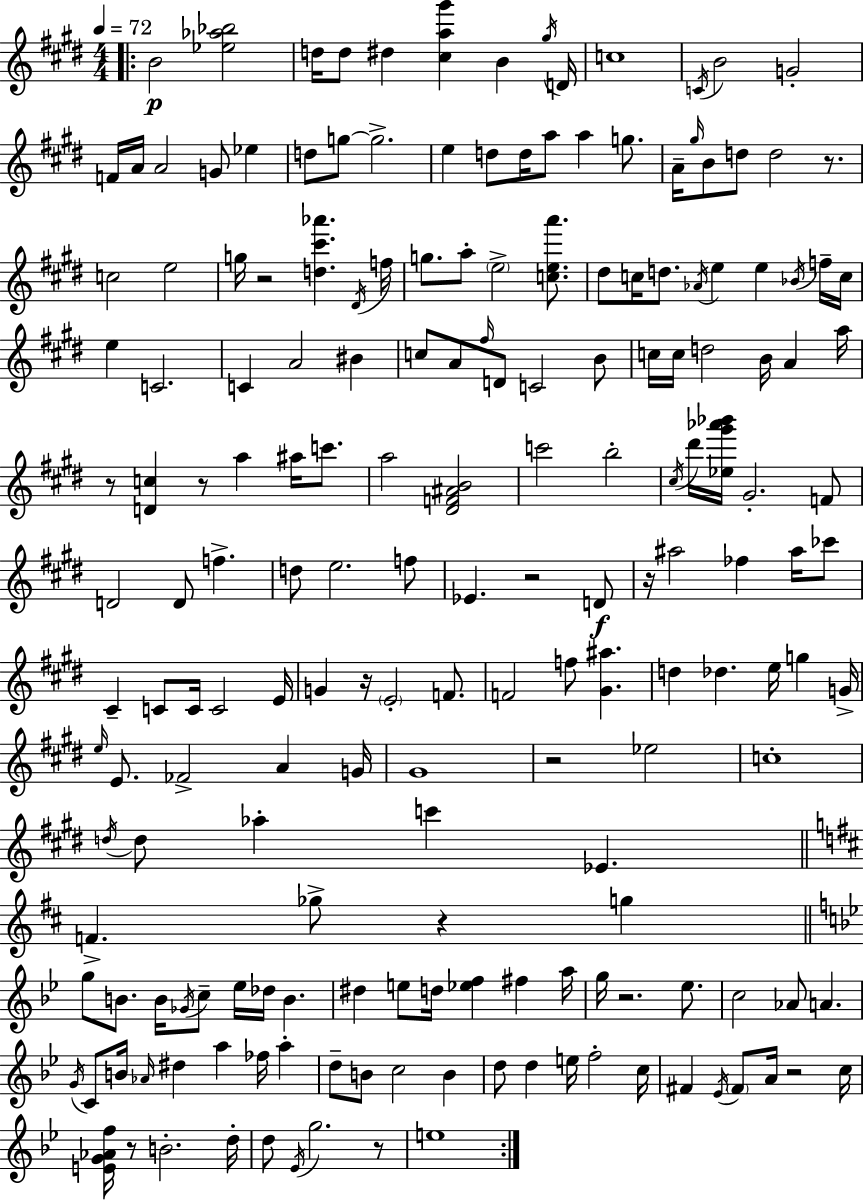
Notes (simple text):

B4/h [Eb5,Ab5,Bb5]/h D5/s D5/e D#5/q [C#5,A5,G#6]/q B4/q {G#5/s} D4/s C5/w {C4/s} B4/h G4/h F4/s A4/s A4/h G4/e Eb5/q D5/e G5/e G5/h. E5/q D5/e D5/s A5/e A5/q G5/e. A4/s {G#5/s} B4/e D5/e D5/h R/e. C5/h E5/h G5/s R/h [D5,C#6,Ab6]/q. {D#4/s} F5/s G5/e. A5/e E5/h [C5,E5,A6]/e. D#5/e C5/s D5/e. {Ab4/s} E5/q E5/q {Bb4/s} F5/s C5/s E5/q C4/h. C4/q A4/h B#4/q C5/e A4/e {F#5/s} D4/e C4/h B4/e C5/s C5/s D5/h B4/s A4/q A5/s R/e [D4,C5]/q R/e A5/q A#5/s C6/e. A5/h [D#4,F4,A#4,B4]/h C6/h B5/h {C#5/s} D#6/s [Eb5,G#6,Ab6,Bb6]/s G#4/h. F4/e D4/h D4/e F5/q. D5/e E5/h. F5/e Eb4/q. R/h D4/e R/s A#5/h Fb5/q A#5/s Cb6/e C#4/q C4/e C4/s C4/h E4/s G4/q R/s E4/h F4/e. F4/h F5/e [G#4,A#5]/q. D5/q Db5/q. E5/s G5/q G4/s {E5/s} E4/e. Fb4/h A4/q G4/s G#4/w R/h Eb5/h C5/w {D5/s} D5/e Ab5/q C6/q Eb4/q. F4/q. Gb5/e R/q G5/q G5/e B4/e. B4/s {Gb4/s} C5/e Eb5/s Db5/s B4/q. D#5/q E5/e D5/s [Eb5,F5]/q F#5/q A5/s G5/s R/h. Eb5/e. C5/h Ab4/e A4/q. {G4/s} C4/e B4/s {Ab4/s} D#5/q A5/q Fb5/s A5/q D5/e B4/e C5/h B4/q D5/e D5/q E5/s F5/h C5/s F#4/q {Eb4/s} F#4/e A4/s R/h C5/s [E4,G4,Ab4,F5]/s R/e B4/h. D5/s D5/e {Eb4/s} G5/h. R/e E5/w